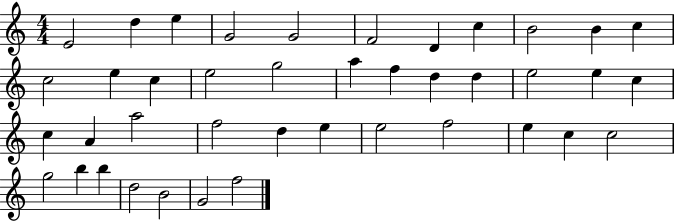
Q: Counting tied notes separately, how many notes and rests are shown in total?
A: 41